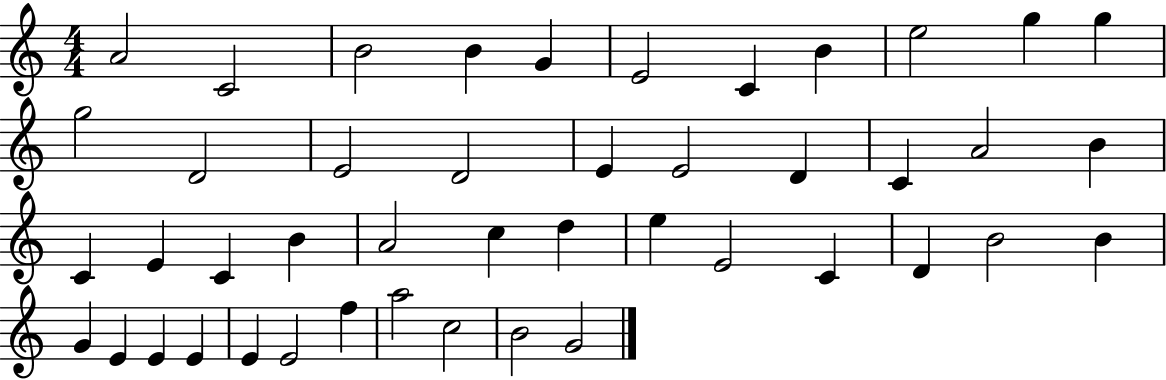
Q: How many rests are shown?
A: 0